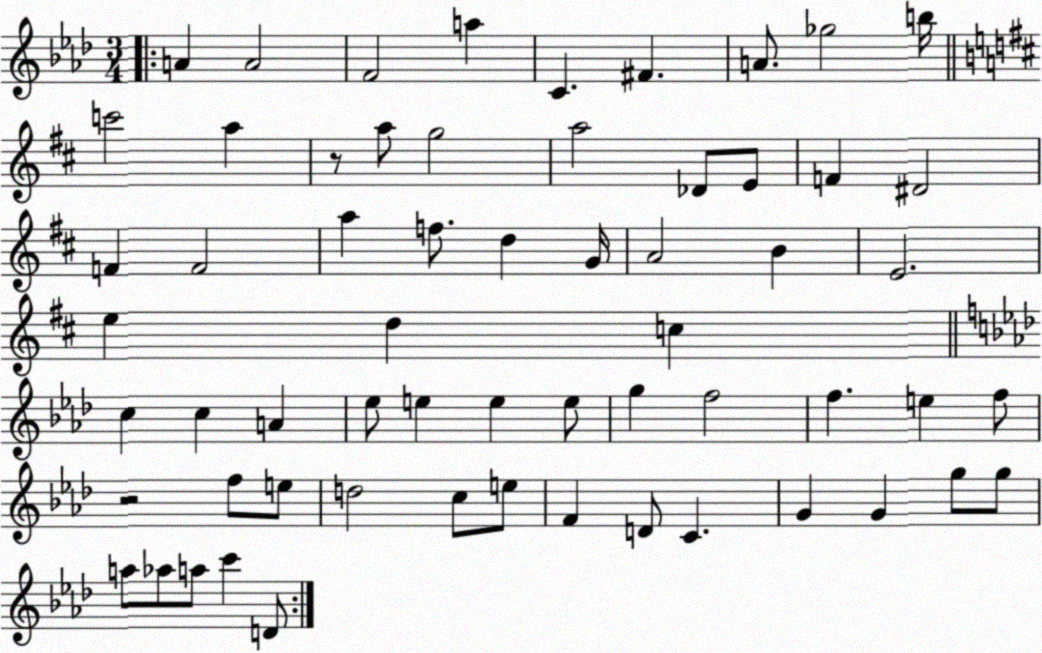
X:1
T:
M:3/4
L:1/8
K:Ab
|: =A2 =A4 | F4 =a2 | C3 ^F3 | =A3/2 _g4 =b/2 ||
K:D
=c'4 a2 | z a g4 | a4 _D E | =F2 ^D4 |
=F2 =F4 | a2 =f3/2 d2 G/2 | A4 B2 | E6 |
e2 d2 =c2 ||
K:Ab
c2 c2 =A2 | e =e2 =e2 =e | g2 f4 | f3 =e2 f |
z4 f =e | =d4 c =e | F2 =D C3 | G2 G2 g g |
=a _a =a c'2 =D :|